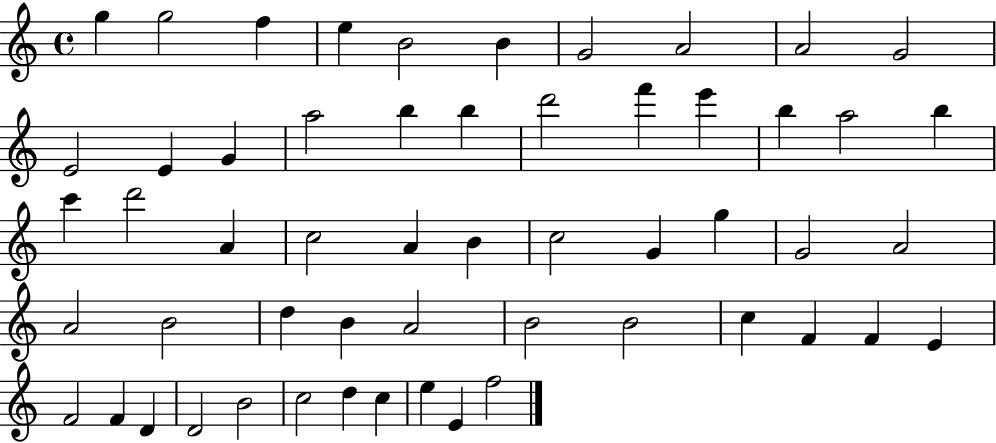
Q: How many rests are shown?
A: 0